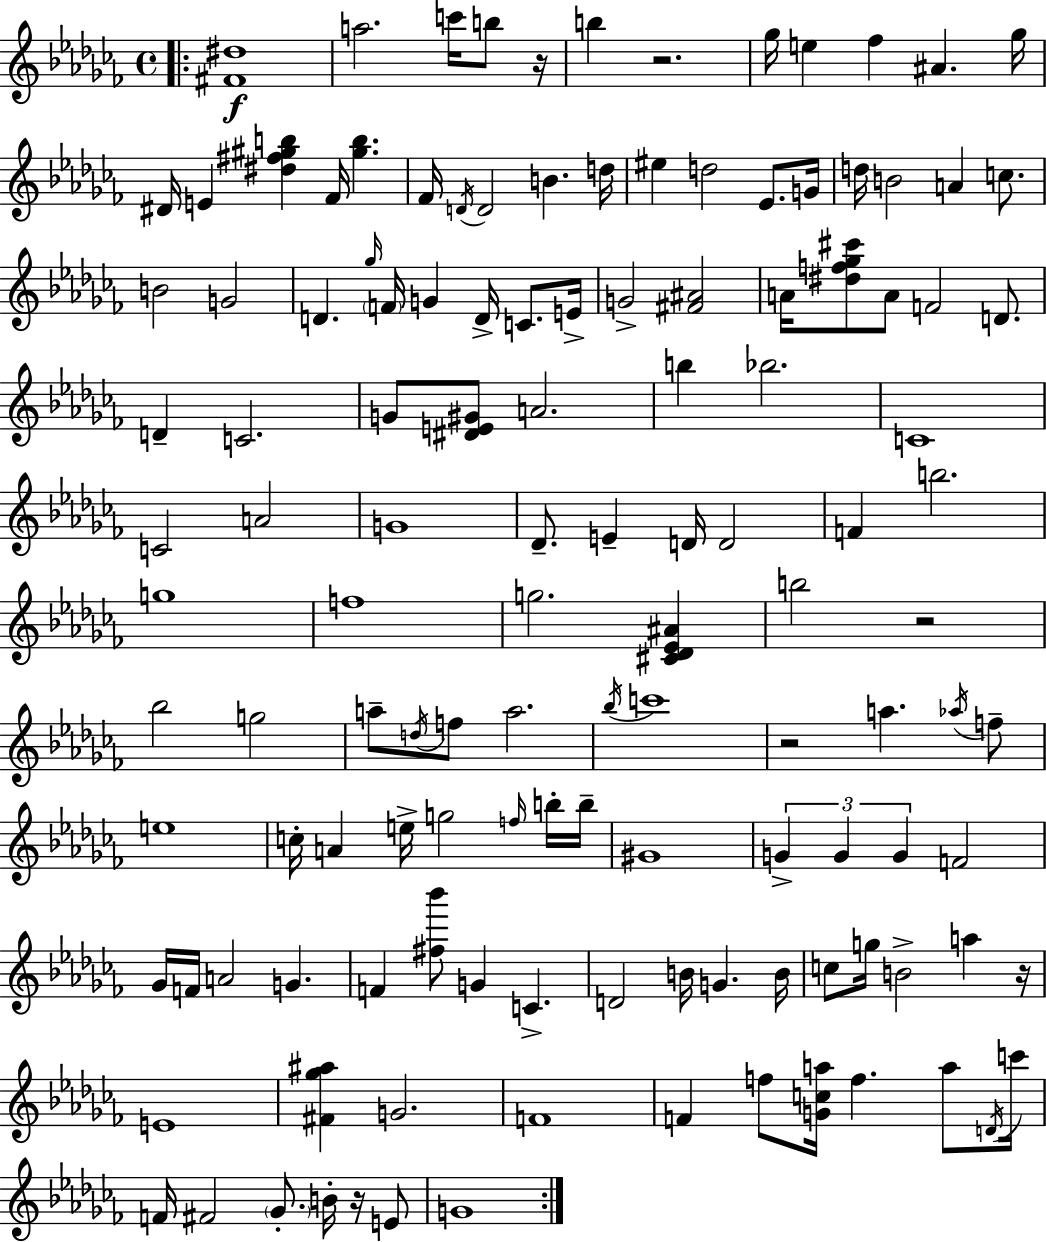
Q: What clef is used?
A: treble